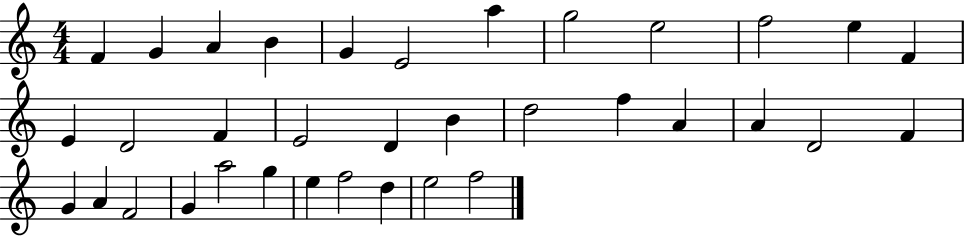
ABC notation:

X:1
T:
M:4/4
L:1/8
K:C
F2 G2 A2 B2 | G2 E4 a2 | g4 e4 | f4 e2 F2 |
E2 D4 F2 | E4 D2 B2 | d4 f2 A2 | A2 D4 F2 |
G2 A2 F4 | G2 a4 g2 | e2 f4 d2 | e4 f4 |]